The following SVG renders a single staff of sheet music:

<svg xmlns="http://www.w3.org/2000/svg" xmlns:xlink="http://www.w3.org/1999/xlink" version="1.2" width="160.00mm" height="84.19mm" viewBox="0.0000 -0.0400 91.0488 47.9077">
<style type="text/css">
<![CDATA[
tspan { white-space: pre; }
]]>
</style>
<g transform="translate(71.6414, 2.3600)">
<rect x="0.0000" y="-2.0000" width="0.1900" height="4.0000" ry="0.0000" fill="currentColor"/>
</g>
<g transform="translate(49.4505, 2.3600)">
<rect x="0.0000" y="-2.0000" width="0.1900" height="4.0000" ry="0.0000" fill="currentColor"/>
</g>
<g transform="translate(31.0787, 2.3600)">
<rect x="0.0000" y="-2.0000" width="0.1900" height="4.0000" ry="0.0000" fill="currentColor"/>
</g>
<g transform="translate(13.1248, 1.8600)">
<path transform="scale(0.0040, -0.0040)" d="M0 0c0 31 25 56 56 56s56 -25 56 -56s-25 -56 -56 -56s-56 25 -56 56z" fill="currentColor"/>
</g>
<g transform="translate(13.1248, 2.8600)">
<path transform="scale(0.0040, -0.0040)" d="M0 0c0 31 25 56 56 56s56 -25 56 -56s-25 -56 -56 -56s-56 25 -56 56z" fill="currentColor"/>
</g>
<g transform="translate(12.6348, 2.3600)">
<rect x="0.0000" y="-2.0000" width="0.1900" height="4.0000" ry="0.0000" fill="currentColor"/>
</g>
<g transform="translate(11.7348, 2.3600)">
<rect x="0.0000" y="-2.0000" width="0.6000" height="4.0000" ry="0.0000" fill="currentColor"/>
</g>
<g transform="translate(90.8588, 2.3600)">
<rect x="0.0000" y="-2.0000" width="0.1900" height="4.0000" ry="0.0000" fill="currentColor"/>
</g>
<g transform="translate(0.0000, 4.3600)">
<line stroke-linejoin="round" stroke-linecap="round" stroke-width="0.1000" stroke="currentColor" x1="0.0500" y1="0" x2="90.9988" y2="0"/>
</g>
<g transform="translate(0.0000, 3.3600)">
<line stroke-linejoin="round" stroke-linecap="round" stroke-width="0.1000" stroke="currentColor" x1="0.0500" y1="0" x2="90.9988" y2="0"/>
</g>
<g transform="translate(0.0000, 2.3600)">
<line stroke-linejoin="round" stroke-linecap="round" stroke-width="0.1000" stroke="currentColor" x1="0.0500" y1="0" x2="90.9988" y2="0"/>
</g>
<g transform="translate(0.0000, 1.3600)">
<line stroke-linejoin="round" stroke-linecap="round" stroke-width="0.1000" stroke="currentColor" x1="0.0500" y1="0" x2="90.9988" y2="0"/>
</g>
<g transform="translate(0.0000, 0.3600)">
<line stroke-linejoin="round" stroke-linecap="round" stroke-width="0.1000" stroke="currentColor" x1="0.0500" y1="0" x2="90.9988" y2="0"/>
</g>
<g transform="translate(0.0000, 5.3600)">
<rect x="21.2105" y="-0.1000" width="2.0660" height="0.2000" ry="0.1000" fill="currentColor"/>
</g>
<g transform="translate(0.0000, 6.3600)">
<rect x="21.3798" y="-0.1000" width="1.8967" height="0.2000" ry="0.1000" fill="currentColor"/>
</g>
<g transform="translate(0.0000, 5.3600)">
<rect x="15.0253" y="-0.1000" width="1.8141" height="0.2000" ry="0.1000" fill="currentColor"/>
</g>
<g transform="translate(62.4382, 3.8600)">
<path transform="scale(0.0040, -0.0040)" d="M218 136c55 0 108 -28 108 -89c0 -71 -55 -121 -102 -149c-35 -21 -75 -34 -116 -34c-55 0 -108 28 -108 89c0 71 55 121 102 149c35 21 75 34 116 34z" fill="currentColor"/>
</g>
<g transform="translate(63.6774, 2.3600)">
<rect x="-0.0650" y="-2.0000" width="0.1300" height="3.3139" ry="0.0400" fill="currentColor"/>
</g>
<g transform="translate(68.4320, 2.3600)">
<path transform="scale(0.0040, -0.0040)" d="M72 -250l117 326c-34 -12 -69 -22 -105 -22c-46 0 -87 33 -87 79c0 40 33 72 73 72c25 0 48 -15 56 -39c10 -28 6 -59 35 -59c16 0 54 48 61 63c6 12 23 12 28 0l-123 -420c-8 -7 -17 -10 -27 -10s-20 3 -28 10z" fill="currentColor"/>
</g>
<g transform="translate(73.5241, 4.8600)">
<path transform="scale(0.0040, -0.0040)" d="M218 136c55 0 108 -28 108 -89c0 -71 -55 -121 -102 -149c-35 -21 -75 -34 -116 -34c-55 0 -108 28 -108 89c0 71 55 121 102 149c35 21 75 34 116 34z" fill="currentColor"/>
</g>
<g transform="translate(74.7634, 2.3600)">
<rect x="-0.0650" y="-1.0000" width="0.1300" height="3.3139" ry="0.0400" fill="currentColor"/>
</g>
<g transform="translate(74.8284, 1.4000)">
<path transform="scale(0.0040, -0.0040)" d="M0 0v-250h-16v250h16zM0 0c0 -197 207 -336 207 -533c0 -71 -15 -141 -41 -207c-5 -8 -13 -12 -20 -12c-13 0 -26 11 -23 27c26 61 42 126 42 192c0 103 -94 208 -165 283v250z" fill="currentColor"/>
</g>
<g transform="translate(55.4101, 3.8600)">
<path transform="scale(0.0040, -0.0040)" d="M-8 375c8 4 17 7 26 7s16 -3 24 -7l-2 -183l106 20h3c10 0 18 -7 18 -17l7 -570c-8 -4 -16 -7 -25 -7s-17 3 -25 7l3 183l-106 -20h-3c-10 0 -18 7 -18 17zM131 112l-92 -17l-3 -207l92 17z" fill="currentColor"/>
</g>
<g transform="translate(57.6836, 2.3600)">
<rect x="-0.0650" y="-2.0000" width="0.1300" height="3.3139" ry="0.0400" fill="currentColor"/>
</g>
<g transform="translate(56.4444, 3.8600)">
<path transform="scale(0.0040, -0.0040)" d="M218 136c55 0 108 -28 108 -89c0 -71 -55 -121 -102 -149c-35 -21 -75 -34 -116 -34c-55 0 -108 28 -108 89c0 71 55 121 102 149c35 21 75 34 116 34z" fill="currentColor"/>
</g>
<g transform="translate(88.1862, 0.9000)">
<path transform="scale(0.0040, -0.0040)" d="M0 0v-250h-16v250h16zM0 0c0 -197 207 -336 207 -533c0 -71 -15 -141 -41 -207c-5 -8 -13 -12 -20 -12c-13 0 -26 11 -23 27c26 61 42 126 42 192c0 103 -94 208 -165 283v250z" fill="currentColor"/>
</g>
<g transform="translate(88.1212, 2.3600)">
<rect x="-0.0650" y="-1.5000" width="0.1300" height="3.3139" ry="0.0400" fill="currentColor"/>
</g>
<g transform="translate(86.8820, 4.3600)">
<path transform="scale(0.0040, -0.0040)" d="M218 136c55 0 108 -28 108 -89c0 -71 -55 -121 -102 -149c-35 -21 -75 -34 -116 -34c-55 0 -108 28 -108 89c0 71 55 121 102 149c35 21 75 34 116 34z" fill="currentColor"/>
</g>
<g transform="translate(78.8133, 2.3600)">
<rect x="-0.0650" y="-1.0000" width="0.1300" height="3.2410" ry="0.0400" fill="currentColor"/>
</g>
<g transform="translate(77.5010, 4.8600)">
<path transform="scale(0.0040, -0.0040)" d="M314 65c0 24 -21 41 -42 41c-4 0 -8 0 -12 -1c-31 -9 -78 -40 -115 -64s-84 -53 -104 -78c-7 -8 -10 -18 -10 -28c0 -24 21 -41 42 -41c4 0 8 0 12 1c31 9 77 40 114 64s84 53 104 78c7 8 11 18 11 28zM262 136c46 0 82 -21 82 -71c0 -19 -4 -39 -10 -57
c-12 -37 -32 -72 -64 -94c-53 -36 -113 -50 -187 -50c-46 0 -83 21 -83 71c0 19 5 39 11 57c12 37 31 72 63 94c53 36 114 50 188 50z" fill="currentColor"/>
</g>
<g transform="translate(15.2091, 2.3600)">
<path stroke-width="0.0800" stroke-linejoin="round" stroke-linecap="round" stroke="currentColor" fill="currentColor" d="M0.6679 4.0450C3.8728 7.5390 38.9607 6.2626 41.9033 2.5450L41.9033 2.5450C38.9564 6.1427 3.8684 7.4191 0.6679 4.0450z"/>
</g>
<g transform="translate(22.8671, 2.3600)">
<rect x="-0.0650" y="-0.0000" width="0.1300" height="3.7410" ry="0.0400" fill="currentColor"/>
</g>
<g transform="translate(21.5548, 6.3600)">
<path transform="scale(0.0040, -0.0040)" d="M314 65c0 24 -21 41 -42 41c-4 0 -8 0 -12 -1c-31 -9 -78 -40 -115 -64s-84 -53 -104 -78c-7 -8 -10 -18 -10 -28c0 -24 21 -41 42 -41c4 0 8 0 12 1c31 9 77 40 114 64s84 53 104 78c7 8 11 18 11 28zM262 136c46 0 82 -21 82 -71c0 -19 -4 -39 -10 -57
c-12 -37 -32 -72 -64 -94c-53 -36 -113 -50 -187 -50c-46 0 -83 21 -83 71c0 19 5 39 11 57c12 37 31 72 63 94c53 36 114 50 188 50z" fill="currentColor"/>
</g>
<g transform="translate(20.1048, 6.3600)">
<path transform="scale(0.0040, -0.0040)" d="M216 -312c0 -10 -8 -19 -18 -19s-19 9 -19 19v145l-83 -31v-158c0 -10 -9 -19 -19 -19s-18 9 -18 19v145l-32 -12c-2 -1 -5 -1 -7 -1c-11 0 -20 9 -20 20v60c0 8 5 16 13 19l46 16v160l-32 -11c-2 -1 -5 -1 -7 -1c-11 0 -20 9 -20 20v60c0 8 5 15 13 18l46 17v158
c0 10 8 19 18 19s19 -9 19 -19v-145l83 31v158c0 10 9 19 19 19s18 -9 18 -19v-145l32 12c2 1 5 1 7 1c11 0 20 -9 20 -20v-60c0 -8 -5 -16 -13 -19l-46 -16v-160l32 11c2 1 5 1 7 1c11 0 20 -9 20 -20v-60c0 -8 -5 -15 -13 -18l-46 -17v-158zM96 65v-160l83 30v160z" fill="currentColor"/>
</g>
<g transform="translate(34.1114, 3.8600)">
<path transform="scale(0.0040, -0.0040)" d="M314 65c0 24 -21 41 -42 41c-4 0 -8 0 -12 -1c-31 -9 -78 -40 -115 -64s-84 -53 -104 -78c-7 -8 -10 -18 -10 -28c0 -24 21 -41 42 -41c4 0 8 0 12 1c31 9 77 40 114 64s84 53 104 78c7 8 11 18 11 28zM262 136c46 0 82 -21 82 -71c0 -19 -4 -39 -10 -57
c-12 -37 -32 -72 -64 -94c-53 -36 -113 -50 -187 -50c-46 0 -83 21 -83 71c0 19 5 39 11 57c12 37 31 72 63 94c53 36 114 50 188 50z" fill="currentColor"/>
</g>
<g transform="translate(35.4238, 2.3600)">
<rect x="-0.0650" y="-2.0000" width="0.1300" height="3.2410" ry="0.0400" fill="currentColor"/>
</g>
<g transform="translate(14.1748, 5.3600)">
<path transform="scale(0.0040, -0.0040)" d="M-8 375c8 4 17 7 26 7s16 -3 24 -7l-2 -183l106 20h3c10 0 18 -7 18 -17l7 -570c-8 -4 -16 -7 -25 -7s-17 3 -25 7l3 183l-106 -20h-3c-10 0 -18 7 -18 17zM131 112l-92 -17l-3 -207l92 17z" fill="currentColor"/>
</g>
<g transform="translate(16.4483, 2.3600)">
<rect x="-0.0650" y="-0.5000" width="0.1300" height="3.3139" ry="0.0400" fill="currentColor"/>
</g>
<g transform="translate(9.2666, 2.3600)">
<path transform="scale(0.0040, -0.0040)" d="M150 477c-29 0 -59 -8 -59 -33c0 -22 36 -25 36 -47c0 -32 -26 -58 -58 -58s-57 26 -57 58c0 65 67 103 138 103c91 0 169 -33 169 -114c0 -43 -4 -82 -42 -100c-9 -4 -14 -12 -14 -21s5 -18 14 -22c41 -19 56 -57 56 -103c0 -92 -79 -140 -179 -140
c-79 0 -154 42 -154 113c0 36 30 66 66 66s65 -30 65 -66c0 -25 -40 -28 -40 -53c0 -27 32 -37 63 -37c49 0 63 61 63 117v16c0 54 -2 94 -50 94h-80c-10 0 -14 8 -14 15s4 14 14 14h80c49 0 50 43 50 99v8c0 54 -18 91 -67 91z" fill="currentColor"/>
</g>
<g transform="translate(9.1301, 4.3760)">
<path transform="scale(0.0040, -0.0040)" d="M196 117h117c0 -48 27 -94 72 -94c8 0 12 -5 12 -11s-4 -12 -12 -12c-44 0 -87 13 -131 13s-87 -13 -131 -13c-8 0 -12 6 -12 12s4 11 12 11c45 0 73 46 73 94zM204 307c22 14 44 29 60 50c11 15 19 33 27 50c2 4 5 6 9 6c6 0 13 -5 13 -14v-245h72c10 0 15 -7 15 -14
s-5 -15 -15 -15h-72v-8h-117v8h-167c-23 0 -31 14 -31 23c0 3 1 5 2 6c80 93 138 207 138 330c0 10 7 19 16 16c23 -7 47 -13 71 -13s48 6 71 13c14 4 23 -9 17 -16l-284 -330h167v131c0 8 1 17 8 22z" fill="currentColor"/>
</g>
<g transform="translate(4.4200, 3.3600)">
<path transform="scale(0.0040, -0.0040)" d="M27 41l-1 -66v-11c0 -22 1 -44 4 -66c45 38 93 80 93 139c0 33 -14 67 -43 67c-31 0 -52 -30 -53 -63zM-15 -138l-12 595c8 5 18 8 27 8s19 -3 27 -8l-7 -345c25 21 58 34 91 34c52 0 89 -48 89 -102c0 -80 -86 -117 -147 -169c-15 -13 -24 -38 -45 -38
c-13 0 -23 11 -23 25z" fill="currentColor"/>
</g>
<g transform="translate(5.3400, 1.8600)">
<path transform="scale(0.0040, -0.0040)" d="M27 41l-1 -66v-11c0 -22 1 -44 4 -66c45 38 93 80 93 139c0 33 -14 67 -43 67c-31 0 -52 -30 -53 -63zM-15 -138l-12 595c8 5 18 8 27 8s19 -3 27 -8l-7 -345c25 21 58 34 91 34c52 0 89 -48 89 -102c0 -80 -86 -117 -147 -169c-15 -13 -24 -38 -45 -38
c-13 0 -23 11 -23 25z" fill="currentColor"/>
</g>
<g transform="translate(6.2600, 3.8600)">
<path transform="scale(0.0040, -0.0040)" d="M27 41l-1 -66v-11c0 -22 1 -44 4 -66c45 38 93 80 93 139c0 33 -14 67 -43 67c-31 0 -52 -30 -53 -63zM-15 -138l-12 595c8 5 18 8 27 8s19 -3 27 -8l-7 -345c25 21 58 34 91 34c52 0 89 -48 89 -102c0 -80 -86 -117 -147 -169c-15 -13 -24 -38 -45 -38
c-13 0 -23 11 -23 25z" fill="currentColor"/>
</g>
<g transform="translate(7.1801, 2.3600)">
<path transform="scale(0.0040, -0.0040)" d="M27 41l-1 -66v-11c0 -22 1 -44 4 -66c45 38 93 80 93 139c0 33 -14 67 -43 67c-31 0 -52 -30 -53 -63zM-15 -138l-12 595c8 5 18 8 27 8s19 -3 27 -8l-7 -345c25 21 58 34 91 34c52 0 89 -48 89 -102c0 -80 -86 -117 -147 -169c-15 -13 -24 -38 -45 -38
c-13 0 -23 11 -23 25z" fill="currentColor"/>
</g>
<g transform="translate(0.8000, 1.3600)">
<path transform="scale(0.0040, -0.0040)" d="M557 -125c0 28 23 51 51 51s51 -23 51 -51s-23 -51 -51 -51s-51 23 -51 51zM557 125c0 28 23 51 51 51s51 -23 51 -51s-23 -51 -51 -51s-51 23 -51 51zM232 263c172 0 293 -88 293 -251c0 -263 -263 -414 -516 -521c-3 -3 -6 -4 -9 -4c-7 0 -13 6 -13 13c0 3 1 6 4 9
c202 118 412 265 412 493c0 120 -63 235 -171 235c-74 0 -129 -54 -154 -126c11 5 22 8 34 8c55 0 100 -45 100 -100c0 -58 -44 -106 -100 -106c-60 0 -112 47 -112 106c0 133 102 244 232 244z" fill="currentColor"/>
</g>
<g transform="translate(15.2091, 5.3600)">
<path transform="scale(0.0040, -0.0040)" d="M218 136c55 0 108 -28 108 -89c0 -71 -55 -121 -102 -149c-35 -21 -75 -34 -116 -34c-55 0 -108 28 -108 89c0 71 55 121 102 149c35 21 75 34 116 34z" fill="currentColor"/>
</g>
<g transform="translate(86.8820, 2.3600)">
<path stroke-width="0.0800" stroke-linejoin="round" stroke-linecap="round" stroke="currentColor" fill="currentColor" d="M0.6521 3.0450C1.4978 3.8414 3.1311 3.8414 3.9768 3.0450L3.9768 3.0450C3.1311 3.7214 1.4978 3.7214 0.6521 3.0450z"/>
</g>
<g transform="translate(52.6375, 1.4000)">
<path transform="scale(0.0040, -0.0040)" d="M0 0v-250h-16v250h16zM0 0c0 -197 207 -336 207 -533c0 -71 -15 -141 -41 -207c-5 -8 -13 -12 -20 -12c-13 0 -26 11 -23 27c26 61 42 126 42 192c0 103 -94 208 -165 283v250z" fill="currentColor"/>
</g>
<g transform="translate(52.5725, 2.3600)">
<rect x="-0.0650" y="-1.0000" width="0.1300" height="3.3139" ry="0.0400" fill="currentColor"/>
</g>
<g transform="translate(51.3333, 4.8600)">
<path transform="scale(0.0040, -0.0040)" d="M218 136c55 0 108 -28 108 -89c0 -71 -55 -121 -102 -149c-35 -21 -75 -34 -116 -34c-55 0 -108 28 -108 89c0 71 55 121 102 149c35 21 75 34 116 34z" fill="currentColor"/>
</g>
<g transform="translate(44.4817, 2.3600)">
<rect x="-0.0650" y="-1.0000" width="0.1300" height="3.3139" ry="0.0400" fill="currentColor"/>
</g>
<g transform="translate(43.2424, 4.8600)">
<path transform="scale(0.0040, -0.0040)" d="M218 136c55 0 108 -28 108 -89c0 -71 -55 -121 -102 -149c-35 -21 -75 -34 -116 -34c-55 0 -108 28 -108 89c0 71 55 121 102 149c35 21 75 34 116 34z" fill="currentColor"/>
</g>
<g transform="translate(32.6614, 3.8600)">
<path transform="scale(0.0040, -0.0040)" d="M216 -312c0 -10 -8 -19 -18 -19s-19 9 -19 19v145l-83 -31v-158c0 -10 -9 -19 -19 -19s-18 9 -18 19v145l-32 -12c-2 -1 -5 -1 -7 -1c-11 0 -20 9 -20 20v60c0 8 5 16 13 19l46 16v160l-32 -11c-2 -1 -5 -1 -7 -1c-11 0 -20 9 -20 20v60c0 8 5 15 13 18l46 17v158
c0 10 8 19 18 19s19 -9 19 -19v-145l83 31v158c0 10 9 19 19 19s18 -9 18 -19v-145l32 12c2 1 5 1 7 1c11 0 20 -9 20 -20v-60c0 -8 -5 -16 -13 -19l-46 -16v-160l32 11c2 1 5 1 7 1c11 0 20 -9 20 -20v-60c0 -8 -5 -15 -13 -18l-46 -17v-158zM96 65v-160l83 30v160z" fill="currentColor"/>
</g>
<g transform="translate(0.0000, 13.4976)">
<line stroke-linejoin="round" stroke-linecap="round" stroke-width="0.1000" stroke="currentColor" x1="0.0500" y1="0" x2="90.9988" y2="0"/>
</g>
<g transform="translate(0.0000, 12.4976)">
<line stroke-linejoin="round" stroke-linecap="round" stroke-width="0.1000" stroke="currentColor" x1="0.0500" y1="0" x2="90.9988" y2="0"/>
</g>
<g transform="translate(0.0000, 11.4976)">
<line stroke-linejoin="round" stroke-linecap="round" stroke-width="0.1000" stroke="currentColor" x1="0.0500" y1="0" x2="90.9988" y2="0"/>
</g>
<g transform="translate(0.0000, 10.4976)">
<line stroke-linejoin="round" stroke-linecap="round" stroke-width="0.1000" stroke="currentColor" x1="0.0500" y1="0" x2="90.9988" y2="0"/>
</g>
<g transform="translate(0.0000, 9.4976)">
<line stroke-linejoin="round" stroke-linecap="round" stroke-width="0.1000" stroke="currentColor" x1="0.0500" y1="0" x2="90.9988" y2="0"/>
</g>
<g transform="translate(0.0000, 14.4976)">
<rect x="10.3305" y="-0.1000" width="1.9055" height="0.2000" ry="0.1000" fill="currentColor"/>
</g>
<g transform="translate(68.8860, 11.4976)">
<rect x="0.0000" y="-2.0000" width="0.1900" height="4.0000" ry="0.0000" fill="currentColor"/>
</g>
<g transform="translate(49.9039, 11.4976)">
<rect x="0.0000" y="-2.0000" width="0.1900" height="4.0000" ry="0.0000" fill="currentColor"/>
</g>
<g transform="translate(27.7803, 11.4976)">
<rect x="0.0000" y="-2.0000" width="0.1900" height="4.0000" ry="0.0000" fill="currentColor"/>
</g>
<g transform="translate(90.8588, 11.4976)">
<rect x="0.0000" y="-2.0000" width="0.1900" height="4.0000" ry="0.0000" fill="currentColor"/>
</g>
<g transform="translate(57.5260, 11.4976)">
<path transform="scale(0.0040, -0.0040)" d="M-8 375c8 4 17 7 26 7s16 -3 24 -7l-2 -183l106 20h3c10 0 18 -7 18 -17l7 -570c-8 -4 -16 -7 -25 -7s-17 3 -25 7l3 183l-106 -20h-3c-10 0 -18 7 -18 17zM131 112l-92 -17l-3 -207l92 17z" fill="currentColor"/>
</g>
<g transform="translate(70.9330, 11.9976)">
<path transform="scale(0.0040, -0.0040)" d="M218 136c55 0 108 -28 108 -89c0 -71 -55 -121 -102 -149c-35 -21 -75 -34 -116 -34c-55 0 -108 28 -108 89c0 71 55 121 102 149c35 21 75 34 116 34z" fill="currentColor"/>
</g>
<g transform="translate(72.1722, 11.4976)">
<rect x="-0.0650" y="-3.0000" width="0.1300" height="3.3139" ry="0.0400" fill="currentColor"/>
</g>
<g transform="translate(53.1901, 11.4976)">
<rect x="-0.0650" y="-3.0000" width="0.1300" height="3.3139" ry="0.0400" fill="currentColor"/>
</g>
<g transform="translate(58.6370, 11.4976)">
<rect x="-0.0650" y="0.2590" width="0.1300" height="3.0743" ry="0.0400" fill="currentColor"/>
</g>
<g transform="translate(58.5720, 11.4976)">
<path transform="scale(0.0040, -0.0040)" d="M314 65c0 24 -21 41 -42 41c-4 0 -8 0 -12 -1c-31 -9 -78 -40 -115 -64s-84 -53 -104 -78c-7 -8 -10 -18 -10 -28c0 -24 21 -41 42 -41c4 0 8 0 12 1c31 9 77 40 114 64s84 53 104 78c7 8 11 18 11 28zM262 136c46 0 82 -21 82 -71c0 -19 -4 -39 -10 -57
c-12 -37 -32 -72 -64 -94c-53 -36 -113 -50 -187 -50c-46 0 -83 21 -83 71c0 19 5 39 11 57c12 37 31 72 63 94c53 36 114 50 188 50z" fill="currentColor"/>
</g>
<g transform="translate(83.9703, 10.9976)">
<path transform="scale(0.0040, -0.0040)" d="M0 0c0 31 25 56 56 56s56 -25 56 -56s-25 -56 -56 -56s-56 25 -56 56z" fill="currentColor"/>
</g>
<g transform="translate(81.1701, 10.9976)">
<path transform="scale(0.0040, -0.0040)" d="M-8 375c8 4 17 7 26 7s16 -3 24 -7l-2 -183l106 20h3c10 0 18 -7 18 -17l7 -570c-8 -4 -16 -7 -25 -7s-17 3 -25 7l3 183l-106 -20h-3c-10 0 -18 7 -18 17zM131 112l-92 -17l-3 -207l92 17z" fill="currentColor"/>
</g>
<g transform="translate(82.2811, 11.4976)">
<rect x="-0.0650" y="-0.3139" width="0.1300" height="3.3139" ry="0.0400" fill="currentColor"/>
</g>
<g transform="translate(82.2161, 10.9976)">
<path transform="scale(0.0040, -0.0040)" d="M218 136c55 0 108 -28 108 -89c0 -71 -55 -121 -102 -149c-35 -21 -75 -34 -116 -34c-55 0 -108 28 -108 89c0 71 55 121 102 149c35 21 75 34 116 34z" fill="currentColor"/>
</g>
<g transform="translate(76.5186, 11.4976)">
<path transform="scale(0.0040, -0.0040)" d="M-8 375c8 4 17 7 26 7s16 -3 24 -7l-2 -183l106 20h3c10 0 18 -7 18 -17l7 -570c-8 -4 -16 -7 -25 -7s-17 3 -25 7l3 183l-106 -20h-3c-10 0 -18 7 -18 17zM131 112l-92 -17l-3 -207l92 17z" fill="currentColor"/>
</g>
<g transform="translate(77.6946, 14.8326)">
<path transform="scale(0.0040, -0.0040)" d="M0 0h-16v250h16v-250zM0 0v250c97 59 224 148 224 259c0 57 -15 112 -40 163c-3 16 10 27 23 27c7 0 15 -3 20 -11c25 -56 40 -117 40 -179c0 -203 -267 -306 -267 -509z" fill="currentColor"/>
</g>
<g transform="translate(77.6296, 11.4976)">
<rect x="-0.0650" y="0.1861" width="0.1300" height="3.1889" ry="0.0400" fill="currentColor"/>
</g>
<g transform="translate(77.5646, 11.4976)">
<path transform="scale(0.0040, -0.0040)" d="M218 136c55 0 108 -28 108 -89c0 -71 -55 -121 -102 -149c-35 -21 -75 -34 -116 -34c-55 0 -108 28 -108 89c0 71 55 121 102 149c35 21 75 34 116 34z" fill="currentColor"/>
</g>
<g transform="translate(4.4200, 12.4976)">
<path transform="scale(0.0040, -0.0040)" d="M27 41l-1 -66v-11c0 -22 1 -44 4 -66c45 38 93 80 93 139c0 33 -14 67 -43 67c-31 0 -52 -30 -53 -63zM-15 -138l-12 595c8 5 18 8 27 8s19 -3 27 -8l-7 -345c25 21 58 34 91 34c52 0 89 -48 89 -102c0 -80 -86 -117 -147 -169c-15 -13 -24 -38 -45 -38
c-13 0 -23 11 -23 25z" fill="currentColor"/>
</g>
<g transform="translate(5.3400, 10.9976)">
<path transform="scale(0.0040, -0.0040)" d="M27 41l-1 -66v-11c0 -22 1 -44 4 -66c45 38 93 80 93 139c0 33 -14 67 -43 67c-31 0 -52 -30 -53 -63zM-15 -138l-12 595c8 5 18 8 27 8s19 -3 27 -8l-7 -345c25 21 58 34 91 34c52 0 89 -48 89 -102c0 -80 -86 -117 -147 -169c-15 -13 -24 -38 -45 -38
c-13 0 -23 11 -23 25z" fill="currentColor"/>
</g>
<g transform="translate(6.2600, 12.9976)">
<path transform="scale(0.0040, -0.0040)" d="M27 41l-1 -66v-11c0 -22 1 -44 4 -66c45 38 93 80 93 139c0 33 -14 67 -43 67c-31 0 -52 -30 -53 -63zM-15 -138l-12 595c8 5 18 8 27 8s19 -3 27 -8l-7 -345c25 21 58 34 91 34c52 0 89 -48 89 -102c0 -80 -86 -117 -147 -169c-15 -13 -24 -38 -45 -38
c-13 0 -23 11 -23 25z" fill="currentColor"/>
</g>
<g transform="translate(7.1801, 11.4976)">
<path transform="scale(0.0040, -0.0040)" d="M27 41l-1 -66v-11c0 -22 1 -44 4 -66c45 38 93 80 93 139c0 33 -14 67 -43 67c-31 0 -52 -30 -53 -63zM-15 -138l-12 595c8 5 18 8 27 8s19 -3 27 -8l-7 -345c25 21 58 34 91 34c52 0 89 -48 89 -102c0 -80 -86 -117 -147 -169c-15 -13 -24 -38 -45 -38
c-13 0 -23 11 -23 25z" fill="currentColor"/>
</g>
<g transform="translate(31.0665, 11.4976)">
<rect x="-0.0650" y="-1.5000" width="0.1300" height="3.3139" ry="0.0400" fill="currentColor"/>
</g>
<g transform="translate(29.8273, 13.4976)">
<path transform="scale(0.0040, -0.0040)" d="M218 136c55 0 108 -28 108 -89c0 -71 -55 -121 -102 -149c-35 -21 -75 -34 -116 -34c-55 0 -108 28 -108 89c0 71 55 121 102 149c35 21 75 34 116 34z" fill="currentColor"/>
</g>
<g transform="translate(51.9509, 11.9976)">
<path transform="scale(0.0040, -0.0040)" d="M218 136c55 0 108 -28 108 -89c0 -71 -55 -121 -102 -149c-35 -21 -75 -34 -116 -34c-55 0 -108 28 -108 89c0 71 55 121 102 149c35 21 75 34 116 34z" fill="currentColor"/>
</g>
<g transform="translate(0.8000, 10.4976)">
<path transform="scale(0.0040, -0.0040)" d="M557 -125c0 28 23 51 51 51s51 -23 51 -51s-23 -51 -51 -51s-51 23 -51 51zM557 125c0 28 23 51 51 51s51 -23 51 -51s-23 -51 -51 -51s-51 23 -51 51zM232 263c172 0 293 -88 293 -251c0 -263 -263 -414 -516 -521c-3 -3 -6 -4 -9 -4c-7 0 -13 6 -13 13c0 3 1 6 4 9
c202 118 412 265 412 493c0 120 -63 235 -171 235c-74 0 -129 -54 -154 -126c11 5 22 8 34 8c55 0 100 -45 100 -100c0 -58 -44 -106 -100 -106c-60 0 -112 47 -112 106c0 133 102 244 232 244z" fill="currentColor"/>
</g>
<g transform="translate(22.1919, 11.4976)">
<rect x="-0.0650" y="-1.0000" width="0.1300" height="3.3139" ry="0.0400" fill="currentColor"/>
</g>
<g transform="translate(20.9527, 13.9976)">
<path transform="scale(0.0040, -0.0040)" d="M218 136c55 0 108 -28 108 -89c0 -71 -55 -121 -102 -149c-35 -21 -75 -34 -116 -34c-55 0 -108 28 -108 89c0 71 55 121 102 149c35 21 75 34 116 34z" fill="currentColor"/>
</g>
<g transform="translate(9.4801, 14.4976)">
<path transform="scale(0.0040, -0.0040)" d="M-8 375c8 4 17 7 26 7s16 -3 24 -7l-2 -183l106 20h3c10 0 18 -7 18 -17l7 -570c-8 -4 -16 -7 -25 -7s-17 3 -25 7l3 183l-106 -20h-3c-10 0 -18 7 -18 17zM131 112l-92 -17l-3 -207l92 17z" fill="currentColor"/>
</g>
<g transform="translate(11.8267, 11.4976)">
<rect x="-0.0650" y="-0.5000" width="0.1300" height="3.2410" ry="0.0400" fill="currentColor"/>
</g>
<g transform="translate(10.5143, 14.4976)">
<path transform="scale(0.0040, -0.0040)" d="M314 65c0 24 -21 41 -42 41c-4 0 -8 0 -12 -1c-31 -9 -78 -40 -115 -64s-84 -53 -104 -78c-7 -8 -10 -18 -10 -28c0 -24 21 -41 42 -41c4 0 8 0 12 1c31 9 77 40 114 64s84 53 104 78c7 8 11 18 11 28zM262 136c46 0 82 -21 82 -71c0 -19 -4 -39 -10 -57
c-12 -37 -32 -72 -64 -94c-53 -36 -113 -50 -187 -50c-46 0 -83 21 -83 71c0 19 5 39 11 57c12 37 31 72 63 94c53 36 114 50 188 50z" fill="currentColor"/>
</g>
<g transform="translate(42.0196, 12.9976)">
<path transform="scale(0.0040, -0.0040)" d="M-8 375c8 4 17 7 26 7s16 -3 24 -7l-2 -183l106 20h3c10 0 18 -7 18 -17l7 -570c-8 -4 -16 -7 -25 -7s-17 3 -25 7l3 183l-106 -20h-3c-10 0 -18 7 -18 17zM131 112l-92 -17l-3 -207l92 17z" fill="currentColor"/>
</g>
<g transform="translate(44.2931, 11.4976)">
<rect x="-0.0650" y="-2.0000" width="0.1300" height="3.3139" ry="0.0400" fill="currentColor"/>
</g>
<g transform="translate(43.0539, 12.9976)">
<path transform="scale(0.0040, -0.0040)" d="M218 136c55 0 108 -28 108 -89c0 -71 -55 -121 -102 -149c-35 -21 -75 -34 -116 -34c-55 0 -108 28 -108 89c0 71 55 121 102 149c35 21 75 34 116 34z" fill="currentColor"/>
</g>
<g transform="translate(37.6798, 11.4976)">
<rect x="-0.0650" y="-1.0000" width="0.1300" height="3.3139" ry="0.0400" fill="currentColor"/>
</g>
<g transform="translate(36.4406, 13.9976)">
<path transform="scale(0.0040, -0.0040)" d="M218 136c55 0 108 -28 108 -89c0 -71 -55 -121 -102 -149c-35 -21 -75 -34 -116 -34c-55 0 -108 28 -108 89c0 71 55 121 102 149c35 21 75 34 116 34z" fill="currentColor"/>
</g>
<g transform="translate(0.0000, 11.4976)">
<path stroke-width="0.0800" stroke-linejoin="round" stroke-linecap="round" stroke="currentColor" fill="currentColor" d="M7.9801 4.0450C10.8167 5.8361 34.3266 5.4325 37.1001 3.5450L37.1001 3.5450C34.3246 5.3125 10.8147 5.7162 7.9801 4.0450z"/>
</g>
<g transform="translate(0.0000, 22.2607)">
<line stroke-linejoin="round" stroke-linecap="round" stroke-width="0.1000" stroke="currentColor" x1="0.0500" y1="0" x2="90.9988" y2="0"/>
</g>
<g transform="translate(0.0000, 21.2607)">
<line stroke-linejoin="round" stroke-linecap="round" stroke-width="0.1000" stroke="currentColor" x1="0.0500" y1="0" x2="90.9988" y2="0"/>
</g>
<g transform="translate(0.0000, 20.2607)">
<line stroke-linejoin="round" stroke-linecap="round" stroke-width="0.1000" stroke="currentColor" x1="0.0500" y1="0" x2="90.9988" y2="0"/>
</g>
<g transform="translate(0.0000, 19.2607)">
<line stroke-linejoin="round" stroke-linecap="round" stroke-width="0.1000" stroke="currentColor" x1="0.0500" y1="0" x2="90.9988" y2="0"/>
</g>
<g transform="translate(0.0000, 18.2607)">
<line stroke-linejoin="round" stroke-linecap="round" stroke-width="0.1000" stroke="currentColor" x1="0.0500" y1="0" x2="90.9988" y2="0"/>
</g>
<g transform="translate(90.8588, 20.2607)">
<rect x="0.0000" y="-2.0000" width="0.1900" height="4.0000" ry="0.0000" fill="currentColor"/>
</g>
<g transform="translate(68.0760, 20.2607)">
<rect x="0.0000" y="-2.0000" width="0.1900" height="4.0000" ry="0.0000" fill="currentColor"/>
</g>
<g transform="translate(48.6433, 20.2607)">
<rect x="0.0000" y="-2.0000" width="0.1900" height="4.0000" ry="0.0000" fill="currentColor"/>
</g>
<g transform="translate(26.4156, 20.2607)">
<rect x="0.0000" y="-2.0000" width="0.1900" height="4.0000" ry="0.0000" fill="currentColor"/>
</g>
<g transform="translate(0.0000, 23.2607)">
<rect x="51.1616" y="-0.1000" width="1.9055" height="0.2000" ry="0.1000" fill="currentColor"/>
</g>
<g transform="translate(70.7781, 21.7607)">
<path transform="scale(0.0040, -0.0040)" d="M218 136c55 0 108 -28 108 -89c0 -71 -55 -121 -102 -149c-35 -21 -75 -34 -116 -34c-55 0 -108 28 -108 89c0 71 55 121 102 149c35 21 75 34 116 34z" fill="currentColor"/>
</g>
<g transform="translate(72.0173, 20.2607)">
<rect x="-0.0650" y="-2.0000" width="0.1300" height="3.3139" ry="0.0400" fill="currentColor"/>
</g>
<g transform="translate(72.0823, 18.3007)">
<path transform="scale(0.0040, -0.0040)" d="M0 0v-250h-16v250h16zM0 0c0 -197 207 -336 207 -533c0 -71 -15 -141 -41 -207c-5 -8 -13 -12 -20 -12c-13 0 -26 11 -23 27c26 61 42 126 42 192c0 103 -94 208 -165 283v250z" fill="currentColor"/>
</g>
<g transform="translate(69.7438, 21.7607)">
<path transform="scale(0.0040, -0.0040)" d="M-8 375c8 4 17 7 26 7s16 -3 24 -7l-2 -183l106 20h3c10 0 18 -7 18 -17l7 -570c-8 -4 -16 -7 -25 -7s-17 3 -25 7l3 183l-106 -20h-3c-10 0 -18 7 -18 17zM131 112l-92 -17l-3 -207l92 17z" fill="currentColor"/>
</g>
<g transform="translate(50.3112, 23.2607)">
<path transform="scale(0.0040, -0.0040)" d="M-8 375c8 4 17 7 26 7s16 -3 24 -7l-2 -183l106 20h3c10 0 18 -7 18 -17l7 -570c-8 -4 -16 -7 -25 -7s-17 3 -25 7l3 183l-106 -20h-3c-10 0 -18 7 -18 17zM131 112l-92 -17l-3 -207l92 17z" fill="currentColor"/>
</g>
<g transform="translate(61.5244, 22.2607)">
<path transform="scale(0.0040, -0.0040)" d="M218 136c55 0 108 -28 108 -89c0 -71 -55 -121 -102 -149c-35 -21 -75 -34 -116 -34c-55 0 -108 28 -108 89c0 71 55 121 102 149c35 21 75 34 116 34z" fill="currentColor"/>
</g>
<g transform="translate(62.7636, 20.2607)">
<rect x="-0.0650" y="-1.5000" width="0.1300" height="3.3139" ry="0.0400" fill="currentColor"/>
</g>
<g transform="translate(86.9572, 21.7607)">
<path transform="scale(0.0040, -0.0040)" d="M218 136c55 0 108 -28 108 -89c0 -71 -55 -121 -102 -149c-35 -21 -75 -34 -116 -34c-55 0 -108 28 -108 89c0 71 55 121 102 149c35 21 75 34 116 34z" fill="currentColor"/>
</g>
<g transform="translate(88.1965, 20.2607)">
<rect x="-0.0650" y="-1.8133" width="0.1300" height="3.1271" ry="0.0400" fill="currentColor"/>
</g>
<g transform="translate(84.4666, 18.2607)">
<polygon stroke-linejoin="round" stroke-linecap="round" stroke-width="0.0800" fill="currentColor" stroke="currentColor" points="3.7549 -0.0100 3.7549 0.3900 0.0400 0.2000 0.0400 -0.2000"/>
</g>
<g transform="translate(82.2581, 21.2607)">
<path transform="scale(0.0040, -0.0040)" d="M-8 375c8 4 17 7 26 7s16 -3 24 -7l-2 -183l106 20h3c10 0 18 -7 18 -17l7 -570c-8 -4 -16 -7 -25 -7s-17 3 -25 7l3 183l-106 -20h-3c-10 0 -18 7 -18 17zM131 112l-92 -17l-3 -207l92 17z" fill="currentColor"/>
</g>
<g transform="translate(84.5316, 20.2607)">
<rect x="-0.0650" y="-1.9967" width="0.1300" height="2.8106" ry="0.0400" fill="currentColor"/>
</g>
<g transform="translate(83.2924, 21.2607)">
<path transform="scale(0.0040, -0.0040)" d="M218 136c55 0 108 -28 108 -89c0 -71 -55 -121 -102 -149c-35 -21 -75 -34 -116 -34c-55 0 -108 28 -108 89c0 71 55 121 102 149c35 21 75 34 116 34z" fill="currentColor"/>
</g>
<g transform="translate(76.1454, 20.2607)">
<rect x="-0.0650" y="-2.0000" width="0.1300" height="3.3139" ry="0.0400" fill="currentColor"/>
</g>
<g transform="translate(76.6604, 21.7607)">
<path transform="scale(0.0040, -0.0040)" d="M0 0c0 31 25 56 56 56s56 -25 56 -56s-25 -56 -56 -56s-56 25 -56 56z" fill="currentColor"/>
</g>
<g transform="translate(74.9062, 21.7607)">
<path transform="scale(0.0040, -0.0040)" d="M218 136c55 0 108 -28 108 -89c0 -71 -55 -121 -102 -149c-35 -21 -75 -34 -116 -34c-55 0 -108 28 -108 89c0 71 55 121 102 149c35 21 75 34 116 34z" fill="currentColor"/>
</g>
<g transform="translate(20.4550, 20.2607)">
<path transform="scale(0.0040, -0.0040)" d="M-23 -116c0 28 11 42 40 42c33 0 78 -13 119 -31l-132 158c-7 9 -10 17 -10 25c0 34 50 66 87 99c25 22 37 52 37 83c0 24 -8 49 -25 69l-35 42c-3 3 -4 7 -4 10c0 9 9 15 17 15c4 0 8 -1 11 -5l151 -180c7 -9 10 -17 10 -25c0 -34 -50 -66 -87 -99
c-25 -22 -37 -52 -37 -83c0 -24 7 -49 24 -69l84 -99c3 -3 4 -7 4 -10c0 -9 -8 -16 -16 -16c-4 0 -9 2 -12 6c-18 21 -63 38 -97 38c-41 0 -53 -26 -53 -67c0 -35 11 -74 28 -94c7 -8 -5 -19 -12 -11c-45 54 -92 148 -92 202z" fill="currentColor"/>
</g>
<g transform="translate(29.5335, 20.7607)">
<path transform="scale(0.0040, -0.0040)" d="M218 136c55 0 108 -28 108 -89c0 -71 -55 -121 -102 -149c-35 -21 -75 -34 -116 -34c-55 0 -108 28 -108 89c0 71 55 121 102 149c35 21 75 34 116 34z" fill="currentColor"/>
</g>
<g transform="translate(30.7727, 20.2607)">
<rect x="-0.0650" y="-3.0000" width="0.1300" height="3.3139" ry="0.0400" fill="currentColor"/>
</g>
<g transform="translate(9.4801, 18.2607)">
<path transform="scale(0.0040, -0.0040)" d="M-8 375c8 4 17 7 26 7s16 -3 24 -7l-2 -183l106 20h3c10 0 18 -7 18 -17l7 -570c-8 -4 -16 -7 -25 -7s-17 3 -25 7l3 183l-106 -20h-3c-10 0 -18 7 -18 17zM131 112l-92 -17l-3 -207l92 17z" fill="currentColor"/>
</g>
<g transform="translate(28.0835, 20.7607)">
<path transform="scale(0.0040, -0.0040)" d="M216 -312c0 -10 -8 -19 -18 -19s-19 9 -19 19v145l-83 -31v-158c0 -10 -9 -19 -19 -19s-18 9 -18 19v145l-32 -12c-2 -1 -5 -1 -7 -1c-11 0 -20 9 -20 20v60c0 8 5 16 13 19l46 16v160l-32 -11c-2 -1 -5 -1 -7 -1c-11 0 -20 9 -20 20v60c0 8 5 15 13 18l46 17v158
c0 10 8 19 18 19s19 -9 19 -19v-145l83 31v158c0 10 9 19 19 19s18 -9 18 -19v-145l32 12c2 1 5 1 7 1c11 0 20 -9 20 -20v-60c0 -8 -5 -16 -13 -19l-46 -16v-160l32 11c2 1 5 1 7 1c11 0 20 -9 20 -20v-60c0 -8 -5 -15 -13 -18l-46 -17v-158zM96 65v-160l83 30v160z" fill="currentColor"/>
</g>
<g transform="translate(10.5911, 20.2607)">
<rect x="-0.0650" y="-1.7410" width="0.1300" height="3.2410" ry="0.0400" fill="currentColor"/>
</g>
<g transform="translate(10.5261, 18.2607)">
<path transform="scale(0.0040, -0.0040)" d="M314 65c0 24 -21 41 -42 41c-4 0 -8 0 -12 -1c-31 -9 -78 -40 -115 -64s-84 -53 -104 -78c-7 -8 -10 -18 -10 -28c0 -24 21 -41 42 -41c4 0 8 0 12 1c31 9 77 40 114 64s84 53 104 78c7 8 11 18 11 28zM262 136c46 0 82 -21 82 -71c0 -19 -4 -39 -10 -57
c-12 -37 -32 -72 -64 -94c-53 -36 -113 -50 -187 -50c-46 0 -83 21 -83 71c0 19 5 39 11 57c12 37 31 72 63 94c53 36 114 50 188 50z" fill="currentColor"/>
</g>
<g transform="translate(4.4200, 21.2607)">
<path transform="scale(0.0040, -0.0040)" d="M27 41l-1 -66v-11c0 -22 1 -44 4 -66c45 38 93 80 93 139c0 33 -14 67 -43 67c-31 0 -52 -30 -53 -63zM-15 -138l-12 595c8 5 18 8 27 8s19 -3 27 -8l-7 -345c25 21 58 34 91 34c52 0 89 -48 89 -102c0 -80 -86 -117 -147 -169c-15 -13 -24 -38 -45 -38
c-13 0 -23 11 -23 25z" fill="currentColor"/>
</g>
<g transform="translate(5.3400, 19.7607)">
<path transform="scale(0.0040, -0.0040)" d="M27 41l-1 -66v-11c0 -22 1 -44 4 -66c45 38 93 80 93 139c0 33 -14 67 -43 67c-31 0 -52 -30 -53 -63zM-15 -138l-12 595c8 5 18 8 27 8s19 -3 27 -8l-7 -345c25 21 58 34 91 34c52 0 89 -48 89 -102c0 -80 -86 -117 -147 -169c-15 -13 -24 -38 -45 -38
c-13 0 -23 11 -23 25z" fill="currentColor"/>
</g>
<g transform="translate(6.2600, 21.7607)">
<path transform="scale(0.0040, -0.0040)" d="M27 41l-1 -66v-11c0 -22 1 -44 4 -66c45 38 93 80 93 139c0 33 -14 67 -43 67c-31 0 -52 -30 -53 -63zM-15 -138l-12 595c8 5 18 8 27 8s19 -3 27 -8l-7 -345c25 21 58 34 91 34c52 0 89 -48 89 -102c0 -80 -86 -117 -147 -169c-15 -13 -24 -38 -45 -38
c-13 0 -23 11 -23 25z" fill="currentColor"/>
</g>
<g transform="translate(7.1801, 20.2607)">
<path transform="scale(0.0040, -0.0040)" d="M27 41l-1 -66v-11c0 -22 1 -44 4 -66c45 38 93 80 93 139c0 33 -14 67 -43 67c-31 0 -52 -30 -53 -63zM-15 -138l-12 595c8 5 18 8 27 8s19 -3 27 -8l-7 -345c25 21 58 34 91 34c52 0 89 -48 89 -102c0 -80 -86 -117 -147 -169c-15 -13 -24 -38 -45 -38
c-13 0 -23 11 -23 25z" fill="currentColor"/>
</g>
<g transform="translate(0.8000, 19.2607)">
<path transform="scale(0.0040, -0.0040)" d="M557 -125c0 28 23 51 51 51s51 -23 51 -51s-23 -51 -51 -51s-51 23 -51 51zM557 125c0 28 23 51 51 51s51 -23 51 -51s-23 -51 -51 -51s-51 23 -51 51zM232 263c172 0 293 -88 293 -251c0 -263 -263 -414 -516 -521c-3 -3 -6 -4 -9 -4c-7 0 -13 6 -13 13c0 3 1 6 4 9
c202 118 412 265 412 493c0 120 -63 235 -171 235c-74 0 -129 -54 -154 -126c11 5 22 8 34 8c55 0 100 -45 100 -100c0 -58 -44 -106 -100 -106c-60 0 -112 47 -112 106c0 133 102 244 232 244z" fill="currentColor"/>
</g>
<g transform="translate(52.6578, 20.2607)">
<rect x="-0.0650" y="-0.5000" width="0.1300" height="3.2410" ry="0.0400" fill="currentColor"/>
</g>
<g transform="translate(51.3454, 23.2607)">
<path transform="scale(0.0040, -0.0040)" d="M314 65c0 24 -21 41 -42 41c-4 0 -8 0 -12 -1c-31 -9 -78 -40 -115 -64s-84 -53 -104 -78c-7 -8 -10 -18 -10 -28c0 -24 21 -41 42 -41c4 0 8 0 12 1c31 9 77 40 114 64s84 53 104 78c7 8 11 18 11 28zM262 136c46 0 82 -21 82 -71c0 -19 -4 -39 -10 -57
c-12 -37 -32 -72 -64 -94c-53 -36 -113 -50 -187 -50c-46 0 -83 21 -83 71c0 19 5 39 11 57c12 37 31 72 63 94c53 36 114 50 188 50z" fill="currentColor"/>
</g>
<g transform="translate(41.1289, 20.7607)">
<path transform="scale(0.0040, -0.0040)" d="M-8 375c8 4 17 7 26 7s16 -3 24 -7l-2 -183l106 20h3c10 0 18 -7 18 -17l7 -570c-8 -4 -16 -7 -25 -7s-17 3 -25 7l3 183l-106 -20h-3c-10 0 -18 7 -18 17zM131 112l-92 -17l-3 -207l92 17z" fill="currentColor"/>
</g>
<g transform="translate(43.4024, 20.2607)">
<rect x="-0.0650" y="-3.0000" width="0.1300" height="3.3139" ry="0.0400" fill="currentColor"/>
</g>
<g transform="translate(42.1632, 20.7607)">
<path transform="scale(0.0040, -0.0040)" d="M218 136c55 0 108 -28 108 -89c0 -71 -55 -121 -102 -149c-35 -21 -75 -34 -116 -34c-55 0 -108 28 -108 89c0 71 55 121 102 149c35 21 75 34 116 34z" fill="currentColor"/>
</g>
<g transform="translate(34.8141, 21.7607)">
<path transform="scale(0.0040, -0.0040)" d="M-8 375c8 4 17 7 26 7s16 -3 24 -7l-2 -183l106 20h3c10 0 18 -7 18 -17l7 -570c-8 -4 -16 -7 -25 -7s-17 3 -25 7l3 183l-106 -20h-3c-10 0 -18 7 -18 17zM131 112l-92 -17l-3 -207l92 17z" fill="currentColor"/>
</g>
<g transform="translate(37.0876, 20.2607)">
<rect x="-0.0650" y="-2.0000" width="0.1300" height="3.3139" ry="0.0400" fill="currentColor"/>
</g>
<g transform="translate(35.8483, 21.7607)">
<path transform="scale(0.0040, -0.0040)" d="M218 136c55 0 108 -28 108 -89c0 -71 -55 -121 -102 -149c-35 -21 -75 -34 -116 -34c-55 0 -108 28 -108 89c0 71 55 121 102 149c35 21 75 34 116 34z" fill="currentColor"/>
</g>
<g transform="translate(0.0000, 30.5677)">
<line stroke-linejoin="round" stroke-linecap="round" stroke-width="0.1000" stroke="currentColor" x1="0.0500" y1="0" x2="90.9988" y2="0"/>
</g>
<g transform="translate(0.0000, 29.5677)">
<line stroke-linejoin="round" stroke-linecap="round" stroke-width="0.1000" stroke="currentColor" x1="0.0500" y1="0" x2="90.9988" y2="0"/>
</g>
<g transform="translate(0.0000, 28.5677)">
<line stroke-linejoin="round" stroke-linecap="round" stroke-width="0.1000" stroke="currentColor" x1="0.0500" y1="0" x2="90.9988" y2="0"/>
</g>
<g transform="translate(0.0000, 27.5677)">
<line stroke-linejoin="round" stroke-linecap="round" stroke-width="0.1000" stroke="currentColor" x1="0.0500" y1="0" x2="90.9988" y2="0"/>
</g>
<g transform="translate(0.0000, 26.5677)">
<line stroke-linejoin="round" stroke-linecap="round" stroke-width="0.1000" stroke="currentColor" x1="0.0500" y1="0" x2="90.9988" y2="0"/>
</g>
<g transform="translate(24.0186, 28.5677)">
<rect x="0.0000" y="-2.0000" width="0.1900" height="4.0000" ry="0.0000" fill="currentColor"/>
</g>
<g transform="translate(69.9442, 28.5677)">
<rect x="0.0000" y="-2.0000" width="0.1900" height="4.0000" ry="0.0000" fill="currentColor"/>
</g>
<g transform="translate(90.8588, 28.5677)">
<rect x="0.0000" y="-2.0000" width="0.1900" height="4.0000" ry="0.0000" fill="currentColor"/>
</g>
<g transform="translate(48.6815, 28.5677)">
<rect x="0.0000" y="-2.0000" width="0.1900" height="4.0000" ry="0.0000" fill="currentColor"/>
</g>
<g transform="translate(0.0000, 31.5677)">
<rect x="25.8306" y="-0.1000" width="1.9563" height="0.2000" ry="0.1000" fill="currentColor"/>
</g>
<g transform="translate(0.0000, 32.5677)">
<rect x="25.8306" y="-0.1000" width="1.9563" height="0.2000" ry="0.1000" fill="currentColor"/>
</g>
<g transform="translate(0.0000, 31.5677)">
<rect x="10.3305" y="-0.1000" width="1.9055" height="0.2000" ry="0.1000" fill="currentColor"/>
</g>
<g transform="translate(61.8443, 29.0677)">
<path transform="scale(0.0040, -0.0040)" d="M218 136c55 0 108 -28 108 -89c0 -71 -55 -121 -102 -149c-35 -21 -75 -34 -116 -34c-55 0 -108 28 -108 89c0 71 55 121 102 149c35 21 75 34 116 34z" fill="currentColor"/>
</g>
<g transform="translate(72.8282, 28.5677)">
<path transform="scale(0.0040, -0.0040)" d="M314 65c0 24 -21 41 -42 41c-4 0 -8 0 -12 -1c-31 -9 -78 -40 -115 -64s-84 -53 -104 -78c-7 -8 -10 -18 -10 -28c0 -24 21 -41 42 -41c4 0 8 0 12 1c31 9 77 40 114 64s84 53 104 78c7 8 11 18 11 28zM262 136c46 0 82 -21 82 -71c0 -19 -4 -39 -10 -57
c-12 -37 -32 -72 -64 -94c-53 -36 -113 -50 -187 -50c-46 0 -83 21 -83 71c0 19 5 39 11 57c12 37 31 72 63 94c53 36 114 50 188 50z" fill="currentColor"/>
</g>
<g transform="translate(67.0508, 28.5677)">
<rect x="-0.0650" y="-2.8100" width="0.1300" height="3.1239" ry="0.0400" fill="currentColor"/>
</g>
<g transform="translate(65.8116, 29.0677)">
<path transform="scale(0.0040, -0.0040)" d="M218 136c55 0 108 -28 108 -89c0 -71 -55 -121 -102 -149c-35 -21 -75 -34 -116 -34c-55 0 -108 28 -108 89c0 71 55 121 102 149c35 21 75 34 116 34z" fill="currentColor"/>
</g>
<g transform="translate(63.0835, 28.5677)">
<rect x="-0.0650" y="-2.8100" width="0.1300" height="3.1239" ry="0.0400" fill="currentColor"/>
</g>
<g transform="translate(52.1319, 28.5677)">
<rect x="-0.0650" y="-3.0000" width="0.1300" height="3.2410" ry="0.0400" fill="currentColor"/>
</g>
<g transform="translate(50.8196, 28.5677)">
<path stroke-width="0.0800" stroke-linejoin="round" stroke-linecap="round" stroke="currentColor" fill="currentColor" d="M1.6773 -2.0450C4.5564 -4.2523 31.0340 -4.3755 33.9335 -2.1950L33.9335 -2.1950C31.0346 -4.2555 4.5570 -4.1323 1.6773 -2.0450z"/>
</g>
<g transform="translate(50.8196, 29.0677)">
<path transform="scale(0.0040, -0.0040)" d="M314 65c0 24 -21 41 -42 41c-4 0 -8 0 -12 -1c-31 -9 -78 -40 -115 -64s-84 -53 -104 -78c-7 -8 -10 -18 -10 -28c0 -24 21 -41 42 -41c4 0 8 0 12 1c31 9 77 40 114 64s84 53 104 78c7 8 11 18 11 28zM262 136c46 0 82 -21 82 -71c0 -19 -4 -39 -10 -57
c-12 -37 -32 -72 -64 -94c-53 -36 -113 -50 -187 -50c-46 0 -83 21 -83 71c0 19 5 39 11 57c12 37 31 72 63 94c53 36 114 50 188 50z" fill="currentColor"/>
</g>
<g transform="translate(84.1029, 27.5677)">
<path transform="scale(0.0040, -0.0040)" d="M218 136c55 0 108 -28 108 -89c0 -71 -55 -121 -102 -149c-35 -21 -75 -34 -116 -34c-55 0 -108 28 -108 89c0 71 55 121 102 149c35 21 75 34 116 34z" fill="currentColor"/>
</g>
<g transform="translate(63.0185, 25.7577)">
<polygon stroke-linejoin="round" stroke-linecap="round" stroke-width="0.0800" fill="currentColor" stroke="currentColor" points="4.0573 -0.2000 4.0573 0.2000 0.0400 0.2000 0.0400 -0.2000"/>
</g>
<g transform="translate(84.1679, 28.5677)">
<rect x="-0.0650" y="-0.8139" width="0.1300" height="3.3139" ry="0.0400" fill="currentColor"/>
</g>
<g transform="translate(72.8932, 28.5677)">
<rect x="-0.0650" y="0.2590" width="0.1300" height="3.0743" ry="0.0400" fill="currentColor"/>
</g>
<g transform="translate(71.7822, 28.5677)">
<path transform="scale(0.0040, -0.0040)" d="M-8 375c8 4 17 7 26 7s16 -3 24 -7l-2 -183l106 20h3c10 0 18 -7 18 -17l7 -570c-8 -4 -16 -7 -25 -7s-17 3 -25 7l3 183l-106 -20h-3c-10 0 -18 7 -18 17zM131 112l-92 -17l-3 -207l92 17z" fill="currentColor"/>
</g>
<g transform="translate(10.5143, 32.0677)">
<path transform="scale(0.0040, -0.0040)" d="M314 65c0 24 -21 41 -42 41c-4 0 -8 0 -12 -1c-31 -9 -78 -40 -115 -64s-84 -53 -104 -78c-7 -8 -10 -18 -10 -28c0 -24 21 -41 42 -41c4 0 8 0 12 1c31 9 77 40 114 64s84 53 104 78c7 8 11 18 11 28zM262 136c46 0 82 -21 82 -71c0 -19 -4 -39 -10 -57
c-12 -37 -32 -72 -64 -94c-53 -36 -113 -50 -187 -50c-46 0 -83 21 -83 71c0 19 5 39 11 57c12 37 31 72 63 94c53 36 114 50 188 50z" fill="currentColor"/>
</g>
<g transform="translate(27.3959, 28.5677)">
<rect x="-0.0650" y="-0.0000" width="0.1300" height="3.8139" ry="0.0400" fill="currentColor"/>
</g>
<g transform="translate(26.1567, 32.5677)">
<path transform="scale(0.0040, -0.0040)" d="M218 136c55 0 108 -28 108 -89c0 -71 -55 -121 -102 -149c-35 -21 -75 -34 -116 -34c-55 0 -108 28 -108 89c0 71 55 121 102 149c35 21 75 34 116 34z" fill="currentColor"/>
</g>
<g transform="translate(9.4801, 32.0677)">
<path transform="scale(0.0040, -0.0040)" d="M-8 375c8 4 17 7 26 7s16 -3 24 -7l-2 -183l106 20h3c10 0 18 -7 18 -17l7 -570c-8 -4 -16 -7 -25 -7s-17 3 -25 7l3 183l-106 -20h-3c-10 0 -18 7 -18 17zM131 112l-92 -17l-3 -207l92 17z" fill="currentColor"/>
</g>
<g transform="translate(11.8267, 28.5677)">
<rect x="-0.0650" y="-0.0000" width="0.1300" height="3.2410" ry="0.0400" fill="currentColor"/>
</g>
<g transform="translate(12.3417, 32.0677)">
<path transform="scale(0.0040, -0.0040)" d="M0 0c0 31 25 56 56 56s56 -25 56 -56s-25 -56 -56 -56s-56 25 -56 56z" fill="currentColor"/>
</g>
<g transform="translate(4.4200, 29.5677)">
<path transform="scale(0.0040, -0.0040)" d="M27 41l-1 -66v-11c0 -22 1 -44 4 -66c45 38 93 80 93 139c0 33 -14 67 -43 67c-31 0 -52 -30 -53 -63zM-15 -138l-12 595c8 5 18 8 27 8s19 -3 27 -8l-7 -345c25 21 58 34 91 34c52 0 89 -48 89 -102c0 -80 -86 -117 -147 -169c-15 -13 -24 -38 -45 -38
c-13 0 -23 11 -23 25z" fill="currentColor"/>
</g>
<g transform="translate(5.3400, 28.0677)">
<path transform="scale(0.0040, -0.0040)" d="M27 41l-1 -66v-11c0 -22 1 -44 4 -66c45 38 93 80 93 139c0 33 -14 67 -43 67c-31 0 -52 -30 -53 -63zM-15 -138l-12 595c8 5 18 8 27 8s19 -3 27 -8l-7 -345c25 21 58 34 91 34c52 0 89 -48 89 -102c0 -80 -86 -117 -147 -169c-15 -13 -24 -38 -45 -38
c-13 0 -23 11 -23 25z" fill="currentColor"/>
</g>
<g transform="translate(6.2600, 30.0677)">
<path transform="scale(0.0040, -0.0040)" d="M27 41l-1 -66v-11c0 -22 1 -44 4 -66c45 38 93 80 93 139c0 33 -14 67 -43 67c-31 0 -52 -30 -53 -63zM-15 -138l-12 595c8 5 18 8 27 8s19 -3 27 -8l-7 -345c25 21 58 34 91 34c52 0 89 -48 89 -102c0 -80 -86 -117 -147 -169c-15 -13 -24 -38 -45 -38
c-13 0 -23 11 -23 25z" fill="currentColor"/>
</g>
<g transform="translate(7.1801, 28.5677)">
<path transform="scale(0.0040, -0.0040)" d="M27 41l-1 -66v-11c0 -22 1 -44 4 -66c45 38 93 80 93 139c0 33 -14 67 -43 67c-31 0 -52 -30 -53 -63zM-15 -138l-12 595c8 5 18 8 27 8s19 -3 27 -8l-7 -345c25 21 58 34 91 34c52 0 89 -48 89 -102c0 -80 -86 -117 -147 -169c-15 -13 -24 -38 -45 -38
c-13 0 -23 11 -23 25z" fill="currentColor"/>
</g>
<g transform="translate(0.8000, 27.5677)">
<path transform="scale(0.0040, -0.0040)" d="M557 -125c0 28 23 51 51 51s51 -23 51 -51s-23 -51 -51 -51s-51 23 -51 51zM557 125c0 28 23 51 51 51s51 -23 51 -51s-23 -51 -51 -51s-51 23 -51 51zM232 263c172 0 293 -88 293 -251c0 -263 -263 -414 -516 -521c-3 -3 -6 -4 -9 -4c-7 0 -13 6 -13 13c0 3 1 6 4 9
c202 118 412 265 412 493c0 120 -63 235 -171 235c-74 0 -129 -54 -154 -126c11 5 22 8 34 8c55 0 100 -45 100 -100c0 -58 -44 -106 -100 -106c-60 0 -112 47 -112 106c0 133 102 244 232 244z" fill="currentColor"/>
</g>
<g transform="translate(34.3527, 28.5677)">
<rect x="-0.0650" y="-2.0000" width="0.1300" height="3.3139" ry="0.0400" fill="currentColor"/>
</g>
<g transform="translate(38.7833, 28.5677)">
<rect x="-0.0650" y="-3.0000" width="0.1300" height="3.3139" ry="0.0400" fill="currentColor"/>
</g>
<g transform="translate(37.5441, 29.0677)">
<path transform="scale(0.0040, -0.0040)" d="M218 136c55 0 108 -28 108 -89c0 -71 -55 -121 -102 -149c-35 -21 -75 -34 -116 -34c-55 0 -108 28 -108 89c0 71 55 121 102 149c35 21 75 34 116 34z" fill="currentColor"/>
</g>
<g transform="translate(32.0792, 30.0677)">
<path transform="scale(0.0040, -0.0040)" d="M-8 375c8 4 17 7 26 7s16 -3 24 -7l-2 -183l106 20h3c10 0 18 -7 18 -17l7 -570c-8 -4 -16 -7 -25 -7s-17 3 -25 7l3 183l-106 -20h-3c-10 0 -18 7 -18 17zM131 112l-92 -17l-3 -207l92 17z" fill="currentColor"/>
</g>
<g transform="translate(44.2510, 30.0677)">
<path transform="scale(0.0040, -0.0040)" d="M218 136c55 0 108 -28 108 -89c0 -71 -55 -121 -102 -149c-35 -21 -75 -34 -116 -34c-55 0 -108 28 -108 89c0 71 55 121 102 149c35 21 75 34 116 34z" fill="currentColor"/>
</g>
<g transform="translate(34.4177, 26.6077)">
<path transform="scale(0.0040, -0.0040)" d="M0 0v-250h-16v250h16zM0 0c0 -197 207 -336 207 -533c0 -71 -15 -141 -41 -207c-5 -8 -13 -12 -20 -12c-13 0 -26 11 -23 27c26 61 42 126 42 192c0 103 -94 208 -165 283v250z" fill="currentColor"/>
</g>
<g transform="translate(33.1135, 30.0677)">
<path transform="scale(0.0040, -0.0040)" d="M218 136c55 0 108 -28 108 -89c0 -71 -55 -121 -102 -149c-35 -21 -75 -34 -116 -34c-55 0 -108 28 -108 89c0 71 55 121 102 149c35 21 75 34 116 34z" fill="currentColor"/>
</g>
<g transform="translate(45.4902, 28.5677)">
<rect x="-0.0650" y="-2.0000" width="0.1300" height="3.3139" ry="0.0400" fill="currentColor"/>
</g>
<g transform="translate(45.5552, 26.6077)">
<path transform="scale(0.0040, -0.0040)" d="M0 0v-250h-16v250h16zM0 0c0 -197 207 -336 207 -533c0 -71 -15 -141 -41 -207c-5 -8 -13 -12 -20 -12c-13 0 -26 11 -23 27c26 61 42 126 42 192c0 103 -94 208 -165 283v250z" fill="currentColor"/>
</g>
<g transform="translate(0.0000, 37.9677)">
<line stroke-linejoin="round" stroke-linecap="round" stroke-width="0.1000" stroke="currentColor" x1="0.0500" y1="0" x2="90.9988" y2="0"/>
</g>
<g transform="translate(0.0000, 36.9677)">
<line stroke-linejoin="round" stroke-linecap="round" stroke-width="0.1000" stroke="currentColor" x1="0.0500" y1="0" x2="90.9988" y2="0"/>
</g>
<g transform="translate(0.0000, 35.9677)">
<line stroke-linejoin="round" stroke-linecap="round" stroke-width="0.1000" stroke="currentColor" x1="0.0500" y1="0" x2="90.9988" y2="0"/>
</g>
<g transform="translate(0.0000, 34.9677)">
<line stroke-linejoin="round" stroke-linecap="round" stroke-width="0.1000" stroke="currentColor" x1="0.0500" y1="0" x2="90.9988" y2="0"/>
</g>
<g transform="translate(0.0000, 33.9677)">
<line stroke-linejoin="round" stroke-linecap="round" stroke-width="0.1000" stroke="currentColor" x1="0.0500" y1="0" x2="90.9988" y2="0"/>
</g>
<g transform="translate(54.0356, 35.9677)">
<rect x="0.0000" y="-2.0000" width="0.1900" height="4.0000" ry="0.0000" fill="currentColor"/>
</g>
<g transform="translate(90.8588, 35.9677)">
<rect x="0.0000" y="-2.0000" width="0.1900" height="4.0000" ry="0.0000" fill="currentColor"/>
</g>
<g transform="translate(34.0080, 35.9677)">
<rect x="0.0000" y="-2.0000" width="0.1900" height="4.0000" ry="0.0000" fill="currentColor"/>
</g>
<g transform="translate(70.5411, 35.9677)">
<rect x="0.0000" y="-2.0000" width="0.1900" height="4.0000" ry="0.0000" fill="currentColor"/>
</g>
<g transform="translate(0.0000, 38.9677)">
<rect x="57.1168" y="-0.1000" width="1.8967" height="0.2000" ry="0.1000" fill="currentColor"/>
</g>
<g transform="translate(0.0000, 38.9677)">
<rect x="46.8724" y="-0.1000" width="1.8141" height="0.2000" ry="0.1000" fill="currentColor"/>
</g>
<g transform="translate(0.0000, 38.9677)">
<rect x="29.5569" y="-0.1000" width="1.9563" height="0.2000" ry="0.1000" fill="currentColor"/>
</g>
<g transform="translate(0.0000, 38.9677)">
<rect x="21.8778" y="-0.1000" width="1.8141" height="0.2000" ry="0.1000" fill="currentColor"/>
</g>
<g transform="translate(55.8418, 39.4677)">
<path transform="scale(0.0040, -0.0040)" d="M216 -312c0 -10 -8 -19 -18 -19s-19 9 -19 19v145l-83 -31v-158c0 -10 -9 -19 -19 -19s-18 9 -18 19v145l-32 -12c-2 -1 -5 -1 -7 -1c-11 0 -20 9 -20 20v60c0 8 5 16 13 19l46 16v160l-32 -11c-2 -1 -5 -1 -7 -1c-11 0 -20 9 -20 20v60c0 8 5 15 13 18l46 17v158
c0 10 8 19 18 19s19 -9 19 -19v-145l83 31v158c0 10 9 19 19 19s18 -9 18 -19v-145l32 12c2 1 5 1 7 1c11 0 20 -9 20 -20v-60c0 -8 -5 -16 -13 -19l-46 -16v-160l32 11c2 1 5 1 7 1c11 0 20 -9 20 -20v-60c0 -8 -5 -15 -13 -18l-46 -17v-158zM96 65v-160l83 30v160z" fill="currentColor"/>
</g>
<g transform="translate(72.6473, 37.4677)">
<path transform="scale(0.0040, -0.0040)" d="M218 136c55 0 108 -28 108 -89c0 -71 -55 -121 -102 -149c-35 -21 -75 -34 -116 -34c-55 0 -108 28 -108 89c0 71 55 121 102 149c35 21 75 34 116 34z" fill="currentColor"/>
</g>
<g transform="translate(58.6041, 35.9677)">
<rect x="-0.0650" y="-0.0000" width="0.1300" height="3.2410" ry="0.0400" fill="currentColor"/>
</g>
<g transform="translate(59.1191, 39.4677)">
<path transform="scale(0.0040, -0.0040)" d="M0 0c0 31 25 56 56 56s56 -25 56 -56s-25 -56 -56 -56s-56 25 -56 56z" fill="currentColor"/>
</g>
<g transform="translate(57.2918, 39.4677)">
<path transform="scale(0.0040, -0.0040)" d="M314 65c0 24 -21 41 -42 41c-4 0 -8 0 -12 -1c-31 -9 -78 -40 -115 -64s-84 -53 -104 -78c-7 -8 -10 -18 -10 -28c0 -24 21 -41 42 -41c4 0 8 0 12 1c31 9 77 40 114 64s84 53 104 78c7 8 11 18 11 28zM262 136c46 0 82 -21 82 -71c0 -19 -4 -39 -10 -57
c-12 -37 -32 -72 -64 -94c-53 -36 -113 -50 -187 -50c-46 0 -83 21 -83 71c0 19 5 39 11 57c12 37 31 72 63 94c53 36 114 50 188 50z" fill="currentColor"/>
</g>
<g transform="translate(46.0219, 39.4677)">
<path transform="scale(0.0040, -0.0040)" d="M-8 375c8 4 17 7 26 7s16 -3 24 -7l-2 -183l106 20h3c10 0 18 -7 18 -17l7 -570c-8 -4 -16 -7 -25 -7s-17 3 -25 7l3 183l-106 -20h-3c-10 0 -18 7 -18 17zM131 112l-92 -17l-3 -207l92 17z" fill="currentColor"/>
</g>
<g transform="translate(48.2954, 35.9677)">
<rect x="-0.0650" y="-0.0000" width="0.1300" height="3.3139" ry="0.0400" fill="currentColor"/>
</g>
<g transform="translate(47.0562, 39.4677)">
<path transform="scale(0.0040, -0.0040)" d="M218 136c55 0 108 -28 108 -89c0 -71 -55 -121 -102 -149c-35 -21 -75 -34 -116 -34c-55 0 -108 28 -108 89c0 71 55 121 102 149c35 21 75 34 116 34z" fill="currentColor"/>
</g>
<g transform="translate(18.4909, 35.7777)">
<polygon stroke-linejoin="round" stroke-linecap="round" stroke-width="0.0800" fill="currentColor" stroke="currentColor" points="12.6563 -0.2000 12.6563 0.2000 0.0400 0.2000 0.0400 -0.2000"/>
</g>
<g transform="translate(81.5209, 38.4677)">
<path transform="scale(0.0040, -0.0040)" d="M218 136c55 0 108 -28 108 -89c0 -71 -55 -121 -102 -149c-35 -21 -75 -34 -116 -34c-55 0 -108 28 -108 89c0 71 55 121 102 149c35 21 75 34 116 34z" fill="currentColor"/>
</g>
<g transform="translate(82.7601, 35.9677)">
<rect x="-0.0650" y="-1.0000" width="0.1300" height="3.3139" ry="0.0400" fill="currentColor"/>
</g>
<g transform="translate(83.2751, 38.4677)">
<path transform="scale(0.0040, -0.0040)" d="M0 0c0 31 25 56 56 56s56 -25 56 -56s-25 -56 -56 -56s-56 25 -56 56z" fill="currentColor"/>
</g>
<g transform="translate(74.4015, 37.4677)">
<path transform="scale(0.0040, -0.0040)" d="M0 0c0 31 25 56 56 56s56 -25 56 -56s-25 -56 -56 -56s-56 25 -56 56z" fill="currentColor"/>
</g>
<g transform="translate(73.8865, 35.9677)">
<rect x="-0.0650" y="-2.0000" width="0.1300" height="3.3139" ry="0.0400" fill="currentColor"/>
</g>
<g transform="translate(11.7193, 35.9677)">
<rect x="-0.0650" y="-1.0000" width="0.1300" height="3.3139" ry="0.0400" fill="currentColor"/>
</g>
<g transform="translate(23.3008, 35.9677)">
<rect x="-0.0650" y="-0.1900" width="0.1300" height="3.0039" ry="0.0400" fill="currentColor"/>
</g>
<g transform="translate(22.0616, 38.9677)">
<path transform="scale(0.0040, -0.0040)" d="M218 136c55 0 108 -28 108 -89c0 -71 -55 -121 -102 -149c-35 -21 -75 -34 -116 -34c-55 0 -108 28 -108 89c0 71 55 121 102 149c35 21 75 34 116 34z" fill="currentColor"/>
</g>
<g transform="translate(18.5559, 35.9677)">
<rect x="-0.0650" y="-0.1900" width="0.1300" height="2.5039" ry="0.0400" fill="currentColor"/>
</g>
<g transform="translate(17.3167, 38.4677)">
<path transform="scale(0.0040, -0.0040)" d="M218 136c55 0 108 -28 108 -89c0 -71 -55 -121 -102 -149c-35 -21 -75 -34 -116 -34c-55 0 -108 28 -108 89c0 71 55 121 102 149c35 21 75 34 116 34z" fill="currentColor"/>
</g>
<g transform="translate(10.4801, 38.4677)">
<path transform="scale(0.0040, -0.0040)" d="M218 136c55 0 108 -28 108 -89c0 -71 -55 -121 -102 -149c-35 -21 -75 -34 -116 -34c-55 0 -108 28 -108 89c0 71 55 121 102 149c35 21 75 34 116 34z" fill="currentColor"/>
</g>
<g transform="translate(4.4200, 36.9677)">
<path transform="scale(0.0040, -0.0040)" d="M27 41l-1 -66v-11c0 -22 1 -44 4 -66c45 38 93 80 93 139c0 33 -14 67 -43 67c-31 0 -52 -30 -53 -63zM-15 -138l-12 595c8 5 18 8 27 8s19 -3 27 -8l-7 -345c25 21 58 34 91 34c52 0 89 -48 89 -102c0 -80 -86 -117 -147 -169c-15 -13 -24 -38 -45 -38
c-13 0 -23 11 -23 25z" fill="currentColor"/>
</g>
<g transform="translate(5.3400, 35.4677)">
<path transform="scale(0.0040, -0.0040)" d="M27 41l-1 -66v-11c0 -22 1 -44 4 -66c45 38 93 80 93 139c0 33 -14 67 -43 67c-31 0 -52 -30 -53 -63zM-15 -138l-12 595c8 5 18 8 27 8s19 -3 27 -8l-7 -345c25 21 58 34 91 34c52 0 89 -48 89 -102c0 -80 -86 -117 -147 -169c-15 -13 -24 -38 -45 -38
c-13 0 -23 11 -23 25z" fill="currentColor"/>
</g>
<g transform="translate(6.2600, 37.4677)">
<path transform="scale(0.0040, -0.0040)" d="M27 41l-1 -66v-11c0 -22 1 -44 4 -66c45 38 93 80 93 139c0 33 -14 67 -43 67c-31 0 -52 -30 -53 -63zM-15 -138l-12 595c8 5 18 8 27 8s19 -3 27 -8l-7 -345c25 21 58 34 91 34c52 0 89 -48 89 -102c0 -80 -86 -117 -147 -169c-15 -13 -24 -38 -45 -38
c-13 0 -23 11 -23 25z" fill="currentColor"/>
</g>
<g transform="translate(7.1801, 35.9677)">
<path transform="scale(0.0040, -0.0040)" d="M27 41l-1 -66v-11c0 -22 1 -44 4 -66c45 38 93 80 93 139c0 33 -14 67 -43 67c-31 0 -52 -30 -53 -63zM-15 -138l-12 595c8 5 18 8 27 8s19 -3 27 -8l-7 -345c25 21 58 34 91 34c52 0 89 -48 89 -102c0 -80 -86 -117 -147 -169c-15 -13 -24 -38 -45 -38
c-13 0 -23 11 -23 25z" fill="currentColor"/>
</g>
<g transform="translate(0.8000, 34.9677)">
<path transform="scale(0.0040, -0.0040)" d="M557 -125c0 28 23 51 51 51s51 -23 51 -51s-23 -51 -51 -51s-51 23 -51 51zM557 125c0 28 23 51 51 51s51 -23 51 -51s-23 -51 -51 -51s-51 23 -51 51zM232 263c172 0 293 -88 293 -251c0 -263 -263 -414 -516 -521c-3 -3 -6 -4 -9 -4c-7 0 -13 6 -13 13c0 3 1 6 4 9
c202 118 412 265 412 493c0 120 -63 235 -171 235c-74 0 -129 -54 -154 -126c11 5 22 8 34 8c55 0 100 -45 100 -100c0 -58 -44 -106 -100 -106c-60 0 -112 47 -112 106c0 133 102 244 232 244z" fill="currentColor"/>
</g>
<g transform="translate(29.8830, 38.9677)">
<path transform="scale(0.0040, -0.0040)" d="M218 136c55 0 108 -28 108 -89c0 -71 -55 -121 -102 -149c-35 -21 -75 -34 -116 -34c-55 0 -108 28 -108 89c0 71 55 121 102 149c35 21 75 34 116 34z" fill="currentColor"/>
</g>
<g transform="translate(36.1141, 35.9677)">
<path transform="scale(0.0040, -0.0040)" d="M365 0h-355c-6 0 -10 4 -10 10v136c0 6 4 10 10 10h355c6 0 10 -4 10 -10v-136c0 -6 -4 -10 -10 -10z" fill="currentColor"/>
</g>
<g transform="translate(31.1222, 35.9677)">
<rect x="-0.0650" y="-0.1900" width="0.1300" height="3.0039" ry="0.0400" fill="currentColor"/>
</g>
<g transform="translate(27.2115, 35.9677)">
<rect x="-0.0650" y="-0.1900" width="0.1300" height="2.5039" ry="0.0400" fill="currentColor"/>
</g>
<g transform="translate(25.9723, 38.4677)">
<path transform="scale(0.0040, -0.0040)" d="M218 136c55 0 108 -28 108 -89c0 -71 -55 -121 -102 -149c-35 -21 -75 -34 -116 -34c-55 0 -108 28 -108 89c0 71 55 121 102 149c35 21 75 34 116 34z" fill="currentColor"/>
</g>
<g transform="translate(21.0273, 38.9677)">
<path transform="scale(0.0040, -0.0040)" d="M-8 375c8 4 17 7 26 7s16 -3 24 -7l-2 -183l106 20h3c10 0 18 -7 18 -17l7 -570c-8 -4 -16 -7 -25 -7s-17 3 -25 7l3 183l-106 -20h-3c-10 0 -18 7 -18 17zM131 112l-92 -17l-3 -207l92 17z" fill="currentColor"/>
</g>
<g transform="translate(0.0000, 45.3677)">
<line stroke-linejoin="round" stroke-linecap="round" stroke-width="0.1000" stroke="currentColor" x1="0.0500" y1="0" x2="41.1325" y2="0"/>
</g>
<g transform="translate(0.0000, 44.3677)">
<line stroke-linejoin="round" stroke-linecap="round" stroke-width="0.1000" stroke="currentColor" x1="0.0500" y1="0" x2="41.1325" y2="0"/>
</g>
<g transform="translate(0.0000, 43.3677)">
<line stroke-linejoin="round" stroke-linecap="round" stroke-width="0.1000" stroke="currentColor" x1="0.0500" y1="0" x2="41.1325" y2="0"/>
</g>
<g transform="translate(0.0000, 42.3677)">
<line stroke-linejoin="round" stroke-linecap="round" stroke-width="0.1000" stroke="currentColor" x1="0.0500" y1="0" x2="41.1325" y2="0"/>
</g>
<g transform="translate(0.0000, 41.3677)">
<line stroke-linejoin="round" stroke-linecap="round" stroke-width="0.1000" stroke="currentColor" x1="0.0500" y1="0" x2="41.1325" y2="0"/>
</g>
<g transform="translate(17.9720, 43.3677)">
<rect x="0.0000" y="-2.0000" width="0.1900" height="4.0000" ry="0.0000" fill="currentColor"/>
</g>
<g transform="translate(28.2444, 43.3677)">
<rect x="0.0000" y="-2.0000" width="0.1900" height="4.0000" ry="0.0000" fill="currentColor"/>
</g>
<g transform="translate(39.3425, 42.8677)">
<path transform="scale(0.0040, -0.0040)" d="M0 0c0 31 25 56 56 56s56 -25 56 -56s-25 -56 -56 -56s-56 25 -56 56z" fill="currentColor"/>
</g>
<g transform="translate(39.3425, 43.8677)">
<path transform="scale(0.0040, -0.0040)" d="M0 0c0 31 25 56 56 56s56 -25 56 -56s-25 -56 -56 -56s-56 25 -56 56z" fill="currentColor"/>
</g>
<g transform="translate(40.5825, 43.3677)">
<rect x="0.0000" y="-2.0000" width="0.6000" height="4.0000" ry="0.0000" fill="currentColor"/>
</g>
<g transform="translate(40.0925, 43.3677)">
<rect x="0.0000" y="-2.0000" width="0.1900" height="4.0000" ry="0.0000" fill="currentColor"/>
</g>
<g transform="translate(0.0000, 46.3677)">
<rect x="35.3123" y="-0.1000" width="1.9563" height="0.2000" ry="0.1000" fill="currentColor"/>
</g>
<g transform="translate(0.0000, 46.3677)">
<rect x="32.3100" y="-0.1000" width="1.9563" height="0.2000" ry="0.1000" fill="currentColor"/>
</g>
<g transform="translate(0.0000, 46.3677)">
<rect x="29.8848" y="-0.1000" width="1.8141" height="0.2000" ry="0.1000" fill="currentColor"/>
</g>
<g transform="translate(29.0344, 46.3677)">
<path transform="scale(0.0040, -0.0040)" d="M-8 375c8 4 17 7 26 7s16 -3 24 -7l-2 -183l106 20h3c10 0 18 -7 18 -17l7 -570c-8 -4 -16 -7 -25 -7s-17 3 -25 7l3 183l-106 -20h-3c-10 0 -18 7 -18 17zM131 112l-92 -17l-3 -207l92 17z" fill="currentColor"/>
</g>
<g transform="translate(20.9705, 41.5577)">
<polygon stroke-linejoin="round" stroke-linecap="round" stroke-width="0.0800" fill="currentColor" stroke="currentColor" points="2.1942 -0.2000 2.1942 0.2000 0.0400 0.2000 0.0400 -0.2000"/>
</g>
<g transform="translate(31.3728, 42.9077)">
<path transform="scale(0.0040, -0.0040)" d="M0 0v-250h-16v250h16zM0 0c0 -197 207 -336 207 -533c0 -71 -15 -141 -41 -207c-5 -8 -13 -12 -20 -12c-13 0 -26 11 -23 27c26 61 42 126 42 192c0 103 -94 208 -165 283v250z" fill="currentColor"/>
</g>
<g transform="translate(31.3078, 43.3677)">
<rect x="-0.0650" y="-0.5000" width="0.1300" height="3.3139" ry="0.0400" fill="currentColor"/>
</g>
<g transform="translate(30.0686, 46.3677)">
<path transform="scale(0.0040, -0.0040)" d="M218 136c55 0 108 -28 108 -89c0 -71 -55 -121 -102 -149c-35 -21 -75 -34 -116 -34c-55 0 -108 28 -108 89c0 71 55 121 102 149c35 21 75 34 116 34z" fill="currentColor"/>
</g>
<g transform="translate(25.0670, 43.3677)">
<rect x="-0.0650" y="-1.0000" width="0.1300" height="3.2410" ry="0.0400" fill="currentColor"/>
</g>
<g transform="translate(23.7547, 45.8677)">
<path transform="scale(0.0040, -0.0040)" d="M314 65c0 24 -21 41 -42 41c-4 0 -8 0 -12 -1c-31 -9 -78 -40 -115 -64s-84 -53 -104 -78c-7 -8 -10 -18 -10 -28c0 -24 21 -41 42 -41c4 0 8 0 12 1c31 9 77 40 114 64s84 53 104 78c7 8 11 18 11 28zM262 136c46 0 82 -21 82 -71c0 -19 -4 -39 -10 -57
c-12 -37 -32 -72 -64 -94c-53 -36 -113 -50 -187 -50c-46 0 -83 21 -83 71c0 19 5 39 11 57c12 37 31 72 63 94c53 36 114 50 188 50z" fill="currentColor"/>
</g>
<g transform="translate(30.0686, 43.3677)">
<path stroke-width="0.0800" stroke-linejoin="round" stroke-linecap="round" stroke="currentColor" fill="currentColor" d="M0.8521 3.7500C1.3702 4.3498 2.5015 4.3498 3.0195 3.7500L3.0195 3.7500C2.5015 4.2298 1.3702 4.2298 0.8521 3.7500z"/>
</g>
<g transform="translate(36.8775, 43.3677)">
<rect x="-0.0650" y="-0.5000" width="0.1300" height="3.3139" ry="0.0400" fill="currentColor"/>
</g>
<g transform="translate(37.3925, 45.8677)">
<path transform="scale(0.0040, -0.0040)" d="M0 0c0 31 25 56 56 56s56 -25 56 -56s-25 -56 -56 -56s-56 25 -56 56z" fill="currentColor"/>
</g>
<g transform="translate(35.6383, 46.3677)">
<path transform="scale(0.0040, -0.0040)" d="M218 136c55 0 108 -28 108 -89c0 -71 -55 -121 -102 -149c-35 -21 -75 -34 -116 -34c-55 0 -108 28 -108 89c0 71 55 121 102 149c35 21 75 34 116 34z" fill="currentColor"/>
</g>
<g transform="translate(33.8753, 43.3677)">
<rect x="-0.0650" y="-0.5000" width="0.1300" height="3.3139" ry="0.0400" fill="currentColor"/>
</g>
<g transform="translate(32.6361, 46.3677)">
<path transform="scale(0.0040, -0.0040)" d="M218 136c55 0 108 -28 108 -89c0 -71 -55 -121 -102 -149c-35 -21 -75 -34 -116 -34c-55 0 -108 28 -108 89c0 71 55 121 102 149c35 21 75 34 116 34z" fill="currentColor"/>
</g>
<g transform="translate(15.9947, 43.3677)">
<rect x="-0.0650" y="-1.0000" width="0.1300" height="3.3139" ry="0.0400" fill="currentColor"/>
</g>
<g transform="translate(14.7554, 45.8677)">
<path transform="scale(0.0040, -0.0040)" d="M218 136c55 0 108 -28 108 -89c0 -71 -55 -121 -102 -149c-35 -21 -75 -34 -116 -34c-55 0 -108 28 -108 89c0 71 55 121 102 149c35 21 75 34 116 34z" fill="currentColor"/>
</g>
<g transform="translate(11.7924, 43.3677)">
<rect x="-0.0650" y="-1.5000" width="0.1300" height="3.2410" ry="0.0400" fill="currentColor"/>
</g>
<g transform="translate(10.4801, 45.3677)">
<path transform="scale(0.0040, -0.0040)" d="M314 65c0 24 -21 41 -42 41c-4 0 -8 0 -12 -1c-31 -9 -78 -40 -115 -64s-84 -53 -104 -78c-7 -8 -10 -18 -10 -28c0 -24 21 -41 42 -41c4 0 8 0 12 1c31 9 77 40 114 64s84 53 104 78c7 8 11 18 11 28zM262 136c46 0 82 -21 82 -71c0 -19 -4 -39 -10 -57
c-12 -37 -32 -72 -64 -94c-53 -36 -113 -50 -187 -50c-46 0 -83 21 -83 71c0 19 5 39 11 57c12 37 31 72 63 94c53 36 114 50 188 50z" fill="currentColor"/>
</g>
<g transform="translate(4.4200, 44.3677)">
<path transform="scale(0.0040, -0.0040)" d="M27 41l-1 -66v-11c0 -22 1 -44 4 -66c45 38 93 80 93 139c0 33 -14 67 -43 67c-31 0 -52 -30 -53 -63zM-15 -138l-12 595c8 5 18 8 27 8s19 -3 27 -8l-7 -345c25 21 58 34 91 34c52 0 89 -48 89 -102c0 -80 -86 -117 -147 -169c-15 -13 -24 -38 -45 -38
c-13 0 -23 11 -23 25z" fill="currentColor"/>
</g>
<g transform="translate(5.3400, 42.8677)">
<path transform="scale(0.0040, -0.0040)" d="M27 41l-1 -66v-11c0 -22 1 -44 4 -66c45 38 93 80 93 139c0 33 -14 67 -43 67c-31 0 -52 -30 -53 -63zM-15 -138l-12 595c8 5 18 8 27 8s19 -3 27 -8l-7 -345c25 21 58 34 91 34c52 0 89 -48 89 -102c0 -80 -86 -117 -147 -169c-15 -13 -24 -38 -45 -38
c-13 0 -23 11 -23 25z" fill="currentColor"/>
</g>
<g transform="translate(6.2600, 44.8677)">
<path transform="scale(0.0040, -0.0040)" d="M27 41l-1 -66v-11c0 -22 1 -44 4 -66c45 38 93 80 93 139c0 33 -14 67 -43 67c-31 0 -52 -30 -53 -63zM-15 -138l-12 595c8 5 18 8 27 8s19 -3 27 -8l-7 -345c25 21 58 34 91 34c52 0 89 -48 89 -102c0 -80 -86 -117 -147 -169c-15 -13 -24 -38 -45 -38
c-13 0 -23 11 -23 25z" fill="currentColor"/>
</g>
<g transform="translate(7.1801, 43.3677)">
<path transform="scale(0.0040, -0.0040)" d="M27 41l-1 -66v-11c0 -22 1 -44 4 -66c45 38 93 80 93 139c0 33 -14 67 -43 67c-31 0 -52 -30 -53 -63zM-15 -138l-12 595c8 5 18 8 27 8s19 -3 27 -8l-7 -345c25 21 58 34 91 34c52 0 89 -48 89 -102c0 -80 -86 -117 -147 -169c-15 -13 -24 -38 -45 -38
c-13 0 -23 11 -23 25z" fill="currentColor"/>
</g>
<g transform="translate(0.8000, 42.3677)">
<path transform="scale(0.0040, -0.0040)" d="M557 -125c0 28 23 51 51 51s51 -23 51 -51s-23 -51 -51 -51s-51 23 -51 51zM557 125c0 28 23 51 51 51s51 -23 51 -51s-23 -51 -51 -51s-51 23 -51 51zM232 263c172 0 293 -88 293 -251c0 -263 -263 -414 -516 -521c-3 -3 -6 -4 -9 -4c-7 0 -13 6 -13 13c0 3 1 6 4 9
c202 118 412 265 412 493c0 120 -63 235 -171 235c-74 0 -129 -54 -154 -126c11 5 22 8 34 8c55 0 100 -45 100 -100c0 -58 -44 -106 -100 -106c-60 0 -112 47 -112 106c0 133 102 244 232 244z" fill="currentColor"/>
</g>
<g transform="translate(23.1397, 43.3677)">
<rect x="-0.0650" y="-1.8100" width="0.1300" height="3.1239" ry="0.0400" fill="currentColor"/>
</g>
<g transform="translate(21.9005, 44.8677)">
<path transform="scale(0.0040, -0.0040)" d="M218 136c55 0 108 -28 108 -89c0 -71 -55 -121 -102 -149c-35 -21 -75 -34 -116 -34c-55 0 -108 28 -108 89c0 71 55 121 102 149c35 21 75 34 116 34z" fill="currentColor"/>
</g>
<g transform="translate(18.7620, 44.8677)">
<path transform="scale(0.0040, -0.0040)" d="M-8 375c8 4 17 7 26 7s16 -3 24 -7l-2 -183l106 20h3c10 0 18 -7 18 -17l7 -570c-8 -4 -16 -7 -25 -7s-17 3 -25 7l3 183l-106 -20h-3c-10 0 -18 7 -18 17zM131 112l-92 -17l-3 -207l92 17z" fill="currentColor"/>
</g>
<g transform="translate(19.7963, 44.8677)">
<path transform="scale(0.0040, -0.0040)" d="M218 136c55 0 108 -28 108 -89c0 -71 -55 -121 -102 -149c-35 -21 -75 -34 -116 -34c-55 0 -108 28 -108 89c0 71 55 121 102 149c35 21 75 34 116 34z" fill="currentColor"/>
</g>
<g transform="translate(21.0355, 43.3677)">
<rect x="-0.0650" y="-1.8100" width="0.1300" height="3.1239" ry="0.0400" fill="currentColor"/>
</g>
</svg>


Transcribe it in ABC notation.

X:1
T:
M:3/4
L:1/8
K:Ab clef=bass
|: (=E,,2 ^C,,4 | ^A,,4 F,,2 | F,, =A,,2) =A,,2 z | F,, F,,4 (G,, |
=E,,4 F,,2 | G,,2 F,,2) =A,,2 | C,2 =D,4 | C,2 =D, =E,3 |
=A,4 z2 | ^C,2 =A,,2 =C,2 | =E,,4 G,,2 | =A,, =A,,3 =B,, =A,, |
=D,,6 | C,,2 =A,, C,2 =A,, | (C,4 C, C, | =D,4 F,2) |
F,,2 F,, =E,, F,, =E,, | z4 =D,,2 | ^D,,6 | A,,3 F,,3 |
G,,4 F,,2 | =A,, =A,, F,,4 | =E,,- =E,,2 =E,,3 :|